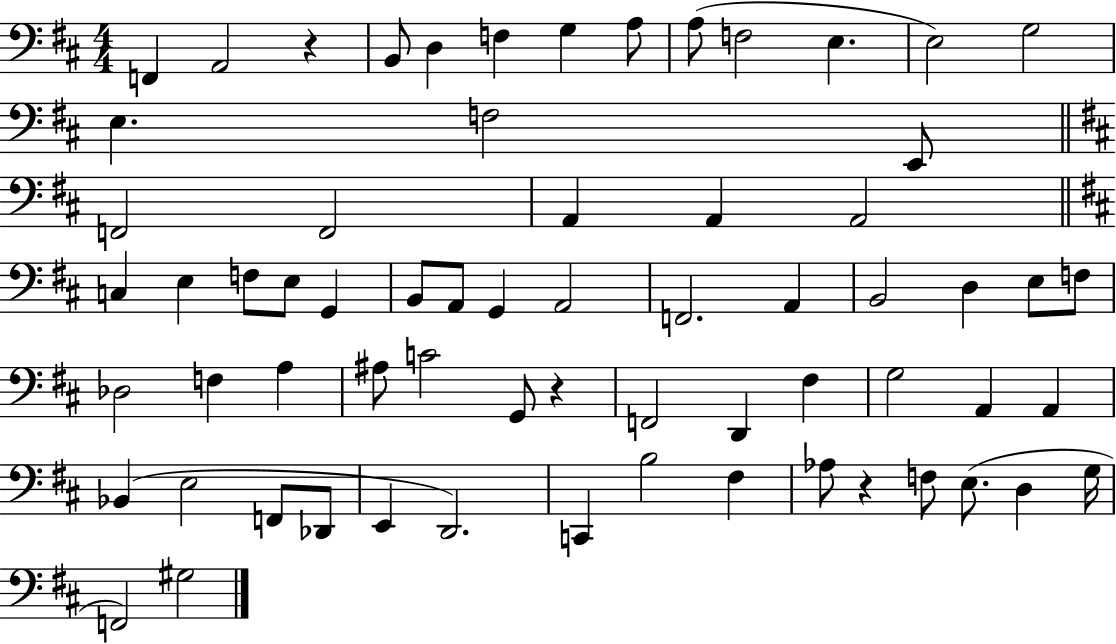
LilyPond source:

{
  \clef bass
  \numericTimeSignature
  \time 4/4
  \key d \major
  f,4 a,2 r4 | b,8 d4 f4 g4 a8 | a8( f2 e4. | e2) g2 | \break e4. f2 e,8 | \bar "||" \break \key d \major f,2 f,2 | a,4 a,4 a,2 | \bar "||" \break \key b \minor c4 e4 f8 e8 g,4 | b,8 a,8 g,4 a,2 | f,2. a,4 | b,2 d4 e8 f8 | \break des2 f4 a4 | ais8 c'2 g,8 r4 | f,2 d,4 fis4 | g2 a,4 a,4 | \break bes,4( e2 f,8 des,8 | e,4 d,2.) | c,4 b2 fis4 | aes8 r4 f8 e8.( d4 g16 | \break f,2) gis2 | \bar "|."
}